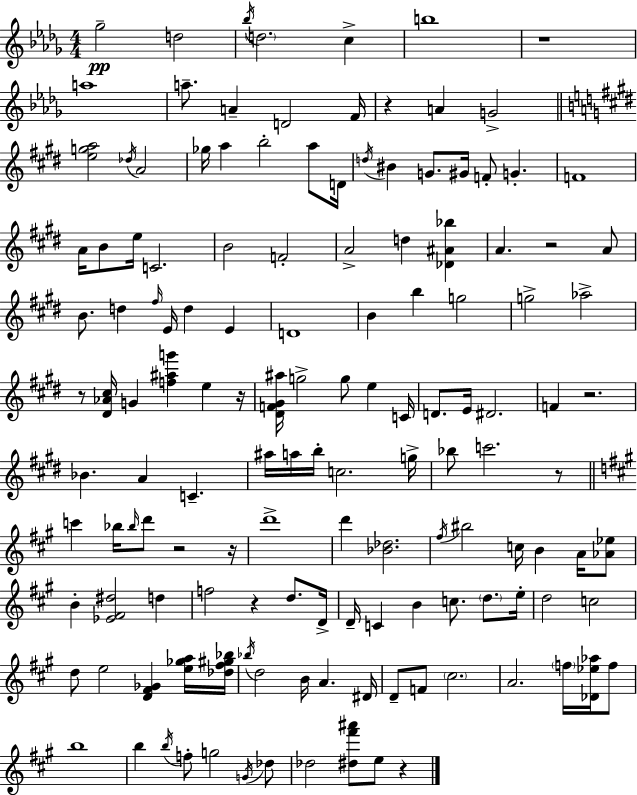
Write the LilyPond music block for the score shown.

{
  \clef treble
  \numericTimeSignature
  \time 4/4
  \key bes \minor
  ges''2--\pp d''2 | \acciaccatura { bes''16 } \parenthesize d''2. c''4-> | b''1 | r1 | \break a''1 | a''8.-- a'4-- d'2 f'16 | r4 a'4 g'2-> | \bar "||" \break \key e \major <e'' g'' a''>2 \acciaccatura { des''16 } a'2 | ges''16 a''4 b''2-. a''8 d'16 | \acciaccatura { d''16 } bis'4 g'8. gis'16 f'8-. g'4.-. | f'1 | \break a'16 b'8 e''16 c'2. | b'2 f'2-. | a'2-> d''4 <des' ais' bes''>4 | a'4. r2 a'8 | \break b'8. d''4 \grace { fis''16 } e'16 d''4 e'4 | d'1 | b'4 b''4 g''2 | g''2-> aes''2-> | \break r8 <dis' aes' cis''>16 g'4 <f'' ais'' g'''>4 e''4 r16 | <dis' f' gis' ais''>16 g''2-> g''8 e''4 c'16 | d'8. e'16 dis'2. | f'4 r2. | \break bes'4. a'4 c'4.-- | ais''16 a''16 b''16-. c''2. g''16-> | bes''8 c'''2. r8 | \bar "||" \break \key a \major c'''4 bes''16 \grace { bes''16 } d'''8 r2 r16 | d'''1-> | d'''4 <bes' des''>2. | \acciaccatura { fis''16 } bis''2 c''16 b'4 a'16 <aes' ees''>8 | \break b'4-. <ees' fis' dis''>2 d''4 | f''2 r4 d''8. d'16-> | d'16-- c'4 b'4 c''8. \parenthesize d''8. e''16-. | d''2 c''2 | \break d''8 e''2 <d' fis' ges'>4 <e'' ges'' a''>16 <des'' fis'' gis'' bes''>16 | \acciaccatura { bes''16 } d''2 b'16 a'4. dis'16 | d'8-- f'8 \parenthesize cis''2. | a'2. \parenthesize f''16 <des' ees'' aes''>16 f''8 | \break b''1 | b''4 \acciaccatura { b''16 } f''8-. g''2 \acciaccatura { g'16 } des''8 | des''2 <dis'' fis''' ais'''>8 e''8 r4 | \bar "|."
}